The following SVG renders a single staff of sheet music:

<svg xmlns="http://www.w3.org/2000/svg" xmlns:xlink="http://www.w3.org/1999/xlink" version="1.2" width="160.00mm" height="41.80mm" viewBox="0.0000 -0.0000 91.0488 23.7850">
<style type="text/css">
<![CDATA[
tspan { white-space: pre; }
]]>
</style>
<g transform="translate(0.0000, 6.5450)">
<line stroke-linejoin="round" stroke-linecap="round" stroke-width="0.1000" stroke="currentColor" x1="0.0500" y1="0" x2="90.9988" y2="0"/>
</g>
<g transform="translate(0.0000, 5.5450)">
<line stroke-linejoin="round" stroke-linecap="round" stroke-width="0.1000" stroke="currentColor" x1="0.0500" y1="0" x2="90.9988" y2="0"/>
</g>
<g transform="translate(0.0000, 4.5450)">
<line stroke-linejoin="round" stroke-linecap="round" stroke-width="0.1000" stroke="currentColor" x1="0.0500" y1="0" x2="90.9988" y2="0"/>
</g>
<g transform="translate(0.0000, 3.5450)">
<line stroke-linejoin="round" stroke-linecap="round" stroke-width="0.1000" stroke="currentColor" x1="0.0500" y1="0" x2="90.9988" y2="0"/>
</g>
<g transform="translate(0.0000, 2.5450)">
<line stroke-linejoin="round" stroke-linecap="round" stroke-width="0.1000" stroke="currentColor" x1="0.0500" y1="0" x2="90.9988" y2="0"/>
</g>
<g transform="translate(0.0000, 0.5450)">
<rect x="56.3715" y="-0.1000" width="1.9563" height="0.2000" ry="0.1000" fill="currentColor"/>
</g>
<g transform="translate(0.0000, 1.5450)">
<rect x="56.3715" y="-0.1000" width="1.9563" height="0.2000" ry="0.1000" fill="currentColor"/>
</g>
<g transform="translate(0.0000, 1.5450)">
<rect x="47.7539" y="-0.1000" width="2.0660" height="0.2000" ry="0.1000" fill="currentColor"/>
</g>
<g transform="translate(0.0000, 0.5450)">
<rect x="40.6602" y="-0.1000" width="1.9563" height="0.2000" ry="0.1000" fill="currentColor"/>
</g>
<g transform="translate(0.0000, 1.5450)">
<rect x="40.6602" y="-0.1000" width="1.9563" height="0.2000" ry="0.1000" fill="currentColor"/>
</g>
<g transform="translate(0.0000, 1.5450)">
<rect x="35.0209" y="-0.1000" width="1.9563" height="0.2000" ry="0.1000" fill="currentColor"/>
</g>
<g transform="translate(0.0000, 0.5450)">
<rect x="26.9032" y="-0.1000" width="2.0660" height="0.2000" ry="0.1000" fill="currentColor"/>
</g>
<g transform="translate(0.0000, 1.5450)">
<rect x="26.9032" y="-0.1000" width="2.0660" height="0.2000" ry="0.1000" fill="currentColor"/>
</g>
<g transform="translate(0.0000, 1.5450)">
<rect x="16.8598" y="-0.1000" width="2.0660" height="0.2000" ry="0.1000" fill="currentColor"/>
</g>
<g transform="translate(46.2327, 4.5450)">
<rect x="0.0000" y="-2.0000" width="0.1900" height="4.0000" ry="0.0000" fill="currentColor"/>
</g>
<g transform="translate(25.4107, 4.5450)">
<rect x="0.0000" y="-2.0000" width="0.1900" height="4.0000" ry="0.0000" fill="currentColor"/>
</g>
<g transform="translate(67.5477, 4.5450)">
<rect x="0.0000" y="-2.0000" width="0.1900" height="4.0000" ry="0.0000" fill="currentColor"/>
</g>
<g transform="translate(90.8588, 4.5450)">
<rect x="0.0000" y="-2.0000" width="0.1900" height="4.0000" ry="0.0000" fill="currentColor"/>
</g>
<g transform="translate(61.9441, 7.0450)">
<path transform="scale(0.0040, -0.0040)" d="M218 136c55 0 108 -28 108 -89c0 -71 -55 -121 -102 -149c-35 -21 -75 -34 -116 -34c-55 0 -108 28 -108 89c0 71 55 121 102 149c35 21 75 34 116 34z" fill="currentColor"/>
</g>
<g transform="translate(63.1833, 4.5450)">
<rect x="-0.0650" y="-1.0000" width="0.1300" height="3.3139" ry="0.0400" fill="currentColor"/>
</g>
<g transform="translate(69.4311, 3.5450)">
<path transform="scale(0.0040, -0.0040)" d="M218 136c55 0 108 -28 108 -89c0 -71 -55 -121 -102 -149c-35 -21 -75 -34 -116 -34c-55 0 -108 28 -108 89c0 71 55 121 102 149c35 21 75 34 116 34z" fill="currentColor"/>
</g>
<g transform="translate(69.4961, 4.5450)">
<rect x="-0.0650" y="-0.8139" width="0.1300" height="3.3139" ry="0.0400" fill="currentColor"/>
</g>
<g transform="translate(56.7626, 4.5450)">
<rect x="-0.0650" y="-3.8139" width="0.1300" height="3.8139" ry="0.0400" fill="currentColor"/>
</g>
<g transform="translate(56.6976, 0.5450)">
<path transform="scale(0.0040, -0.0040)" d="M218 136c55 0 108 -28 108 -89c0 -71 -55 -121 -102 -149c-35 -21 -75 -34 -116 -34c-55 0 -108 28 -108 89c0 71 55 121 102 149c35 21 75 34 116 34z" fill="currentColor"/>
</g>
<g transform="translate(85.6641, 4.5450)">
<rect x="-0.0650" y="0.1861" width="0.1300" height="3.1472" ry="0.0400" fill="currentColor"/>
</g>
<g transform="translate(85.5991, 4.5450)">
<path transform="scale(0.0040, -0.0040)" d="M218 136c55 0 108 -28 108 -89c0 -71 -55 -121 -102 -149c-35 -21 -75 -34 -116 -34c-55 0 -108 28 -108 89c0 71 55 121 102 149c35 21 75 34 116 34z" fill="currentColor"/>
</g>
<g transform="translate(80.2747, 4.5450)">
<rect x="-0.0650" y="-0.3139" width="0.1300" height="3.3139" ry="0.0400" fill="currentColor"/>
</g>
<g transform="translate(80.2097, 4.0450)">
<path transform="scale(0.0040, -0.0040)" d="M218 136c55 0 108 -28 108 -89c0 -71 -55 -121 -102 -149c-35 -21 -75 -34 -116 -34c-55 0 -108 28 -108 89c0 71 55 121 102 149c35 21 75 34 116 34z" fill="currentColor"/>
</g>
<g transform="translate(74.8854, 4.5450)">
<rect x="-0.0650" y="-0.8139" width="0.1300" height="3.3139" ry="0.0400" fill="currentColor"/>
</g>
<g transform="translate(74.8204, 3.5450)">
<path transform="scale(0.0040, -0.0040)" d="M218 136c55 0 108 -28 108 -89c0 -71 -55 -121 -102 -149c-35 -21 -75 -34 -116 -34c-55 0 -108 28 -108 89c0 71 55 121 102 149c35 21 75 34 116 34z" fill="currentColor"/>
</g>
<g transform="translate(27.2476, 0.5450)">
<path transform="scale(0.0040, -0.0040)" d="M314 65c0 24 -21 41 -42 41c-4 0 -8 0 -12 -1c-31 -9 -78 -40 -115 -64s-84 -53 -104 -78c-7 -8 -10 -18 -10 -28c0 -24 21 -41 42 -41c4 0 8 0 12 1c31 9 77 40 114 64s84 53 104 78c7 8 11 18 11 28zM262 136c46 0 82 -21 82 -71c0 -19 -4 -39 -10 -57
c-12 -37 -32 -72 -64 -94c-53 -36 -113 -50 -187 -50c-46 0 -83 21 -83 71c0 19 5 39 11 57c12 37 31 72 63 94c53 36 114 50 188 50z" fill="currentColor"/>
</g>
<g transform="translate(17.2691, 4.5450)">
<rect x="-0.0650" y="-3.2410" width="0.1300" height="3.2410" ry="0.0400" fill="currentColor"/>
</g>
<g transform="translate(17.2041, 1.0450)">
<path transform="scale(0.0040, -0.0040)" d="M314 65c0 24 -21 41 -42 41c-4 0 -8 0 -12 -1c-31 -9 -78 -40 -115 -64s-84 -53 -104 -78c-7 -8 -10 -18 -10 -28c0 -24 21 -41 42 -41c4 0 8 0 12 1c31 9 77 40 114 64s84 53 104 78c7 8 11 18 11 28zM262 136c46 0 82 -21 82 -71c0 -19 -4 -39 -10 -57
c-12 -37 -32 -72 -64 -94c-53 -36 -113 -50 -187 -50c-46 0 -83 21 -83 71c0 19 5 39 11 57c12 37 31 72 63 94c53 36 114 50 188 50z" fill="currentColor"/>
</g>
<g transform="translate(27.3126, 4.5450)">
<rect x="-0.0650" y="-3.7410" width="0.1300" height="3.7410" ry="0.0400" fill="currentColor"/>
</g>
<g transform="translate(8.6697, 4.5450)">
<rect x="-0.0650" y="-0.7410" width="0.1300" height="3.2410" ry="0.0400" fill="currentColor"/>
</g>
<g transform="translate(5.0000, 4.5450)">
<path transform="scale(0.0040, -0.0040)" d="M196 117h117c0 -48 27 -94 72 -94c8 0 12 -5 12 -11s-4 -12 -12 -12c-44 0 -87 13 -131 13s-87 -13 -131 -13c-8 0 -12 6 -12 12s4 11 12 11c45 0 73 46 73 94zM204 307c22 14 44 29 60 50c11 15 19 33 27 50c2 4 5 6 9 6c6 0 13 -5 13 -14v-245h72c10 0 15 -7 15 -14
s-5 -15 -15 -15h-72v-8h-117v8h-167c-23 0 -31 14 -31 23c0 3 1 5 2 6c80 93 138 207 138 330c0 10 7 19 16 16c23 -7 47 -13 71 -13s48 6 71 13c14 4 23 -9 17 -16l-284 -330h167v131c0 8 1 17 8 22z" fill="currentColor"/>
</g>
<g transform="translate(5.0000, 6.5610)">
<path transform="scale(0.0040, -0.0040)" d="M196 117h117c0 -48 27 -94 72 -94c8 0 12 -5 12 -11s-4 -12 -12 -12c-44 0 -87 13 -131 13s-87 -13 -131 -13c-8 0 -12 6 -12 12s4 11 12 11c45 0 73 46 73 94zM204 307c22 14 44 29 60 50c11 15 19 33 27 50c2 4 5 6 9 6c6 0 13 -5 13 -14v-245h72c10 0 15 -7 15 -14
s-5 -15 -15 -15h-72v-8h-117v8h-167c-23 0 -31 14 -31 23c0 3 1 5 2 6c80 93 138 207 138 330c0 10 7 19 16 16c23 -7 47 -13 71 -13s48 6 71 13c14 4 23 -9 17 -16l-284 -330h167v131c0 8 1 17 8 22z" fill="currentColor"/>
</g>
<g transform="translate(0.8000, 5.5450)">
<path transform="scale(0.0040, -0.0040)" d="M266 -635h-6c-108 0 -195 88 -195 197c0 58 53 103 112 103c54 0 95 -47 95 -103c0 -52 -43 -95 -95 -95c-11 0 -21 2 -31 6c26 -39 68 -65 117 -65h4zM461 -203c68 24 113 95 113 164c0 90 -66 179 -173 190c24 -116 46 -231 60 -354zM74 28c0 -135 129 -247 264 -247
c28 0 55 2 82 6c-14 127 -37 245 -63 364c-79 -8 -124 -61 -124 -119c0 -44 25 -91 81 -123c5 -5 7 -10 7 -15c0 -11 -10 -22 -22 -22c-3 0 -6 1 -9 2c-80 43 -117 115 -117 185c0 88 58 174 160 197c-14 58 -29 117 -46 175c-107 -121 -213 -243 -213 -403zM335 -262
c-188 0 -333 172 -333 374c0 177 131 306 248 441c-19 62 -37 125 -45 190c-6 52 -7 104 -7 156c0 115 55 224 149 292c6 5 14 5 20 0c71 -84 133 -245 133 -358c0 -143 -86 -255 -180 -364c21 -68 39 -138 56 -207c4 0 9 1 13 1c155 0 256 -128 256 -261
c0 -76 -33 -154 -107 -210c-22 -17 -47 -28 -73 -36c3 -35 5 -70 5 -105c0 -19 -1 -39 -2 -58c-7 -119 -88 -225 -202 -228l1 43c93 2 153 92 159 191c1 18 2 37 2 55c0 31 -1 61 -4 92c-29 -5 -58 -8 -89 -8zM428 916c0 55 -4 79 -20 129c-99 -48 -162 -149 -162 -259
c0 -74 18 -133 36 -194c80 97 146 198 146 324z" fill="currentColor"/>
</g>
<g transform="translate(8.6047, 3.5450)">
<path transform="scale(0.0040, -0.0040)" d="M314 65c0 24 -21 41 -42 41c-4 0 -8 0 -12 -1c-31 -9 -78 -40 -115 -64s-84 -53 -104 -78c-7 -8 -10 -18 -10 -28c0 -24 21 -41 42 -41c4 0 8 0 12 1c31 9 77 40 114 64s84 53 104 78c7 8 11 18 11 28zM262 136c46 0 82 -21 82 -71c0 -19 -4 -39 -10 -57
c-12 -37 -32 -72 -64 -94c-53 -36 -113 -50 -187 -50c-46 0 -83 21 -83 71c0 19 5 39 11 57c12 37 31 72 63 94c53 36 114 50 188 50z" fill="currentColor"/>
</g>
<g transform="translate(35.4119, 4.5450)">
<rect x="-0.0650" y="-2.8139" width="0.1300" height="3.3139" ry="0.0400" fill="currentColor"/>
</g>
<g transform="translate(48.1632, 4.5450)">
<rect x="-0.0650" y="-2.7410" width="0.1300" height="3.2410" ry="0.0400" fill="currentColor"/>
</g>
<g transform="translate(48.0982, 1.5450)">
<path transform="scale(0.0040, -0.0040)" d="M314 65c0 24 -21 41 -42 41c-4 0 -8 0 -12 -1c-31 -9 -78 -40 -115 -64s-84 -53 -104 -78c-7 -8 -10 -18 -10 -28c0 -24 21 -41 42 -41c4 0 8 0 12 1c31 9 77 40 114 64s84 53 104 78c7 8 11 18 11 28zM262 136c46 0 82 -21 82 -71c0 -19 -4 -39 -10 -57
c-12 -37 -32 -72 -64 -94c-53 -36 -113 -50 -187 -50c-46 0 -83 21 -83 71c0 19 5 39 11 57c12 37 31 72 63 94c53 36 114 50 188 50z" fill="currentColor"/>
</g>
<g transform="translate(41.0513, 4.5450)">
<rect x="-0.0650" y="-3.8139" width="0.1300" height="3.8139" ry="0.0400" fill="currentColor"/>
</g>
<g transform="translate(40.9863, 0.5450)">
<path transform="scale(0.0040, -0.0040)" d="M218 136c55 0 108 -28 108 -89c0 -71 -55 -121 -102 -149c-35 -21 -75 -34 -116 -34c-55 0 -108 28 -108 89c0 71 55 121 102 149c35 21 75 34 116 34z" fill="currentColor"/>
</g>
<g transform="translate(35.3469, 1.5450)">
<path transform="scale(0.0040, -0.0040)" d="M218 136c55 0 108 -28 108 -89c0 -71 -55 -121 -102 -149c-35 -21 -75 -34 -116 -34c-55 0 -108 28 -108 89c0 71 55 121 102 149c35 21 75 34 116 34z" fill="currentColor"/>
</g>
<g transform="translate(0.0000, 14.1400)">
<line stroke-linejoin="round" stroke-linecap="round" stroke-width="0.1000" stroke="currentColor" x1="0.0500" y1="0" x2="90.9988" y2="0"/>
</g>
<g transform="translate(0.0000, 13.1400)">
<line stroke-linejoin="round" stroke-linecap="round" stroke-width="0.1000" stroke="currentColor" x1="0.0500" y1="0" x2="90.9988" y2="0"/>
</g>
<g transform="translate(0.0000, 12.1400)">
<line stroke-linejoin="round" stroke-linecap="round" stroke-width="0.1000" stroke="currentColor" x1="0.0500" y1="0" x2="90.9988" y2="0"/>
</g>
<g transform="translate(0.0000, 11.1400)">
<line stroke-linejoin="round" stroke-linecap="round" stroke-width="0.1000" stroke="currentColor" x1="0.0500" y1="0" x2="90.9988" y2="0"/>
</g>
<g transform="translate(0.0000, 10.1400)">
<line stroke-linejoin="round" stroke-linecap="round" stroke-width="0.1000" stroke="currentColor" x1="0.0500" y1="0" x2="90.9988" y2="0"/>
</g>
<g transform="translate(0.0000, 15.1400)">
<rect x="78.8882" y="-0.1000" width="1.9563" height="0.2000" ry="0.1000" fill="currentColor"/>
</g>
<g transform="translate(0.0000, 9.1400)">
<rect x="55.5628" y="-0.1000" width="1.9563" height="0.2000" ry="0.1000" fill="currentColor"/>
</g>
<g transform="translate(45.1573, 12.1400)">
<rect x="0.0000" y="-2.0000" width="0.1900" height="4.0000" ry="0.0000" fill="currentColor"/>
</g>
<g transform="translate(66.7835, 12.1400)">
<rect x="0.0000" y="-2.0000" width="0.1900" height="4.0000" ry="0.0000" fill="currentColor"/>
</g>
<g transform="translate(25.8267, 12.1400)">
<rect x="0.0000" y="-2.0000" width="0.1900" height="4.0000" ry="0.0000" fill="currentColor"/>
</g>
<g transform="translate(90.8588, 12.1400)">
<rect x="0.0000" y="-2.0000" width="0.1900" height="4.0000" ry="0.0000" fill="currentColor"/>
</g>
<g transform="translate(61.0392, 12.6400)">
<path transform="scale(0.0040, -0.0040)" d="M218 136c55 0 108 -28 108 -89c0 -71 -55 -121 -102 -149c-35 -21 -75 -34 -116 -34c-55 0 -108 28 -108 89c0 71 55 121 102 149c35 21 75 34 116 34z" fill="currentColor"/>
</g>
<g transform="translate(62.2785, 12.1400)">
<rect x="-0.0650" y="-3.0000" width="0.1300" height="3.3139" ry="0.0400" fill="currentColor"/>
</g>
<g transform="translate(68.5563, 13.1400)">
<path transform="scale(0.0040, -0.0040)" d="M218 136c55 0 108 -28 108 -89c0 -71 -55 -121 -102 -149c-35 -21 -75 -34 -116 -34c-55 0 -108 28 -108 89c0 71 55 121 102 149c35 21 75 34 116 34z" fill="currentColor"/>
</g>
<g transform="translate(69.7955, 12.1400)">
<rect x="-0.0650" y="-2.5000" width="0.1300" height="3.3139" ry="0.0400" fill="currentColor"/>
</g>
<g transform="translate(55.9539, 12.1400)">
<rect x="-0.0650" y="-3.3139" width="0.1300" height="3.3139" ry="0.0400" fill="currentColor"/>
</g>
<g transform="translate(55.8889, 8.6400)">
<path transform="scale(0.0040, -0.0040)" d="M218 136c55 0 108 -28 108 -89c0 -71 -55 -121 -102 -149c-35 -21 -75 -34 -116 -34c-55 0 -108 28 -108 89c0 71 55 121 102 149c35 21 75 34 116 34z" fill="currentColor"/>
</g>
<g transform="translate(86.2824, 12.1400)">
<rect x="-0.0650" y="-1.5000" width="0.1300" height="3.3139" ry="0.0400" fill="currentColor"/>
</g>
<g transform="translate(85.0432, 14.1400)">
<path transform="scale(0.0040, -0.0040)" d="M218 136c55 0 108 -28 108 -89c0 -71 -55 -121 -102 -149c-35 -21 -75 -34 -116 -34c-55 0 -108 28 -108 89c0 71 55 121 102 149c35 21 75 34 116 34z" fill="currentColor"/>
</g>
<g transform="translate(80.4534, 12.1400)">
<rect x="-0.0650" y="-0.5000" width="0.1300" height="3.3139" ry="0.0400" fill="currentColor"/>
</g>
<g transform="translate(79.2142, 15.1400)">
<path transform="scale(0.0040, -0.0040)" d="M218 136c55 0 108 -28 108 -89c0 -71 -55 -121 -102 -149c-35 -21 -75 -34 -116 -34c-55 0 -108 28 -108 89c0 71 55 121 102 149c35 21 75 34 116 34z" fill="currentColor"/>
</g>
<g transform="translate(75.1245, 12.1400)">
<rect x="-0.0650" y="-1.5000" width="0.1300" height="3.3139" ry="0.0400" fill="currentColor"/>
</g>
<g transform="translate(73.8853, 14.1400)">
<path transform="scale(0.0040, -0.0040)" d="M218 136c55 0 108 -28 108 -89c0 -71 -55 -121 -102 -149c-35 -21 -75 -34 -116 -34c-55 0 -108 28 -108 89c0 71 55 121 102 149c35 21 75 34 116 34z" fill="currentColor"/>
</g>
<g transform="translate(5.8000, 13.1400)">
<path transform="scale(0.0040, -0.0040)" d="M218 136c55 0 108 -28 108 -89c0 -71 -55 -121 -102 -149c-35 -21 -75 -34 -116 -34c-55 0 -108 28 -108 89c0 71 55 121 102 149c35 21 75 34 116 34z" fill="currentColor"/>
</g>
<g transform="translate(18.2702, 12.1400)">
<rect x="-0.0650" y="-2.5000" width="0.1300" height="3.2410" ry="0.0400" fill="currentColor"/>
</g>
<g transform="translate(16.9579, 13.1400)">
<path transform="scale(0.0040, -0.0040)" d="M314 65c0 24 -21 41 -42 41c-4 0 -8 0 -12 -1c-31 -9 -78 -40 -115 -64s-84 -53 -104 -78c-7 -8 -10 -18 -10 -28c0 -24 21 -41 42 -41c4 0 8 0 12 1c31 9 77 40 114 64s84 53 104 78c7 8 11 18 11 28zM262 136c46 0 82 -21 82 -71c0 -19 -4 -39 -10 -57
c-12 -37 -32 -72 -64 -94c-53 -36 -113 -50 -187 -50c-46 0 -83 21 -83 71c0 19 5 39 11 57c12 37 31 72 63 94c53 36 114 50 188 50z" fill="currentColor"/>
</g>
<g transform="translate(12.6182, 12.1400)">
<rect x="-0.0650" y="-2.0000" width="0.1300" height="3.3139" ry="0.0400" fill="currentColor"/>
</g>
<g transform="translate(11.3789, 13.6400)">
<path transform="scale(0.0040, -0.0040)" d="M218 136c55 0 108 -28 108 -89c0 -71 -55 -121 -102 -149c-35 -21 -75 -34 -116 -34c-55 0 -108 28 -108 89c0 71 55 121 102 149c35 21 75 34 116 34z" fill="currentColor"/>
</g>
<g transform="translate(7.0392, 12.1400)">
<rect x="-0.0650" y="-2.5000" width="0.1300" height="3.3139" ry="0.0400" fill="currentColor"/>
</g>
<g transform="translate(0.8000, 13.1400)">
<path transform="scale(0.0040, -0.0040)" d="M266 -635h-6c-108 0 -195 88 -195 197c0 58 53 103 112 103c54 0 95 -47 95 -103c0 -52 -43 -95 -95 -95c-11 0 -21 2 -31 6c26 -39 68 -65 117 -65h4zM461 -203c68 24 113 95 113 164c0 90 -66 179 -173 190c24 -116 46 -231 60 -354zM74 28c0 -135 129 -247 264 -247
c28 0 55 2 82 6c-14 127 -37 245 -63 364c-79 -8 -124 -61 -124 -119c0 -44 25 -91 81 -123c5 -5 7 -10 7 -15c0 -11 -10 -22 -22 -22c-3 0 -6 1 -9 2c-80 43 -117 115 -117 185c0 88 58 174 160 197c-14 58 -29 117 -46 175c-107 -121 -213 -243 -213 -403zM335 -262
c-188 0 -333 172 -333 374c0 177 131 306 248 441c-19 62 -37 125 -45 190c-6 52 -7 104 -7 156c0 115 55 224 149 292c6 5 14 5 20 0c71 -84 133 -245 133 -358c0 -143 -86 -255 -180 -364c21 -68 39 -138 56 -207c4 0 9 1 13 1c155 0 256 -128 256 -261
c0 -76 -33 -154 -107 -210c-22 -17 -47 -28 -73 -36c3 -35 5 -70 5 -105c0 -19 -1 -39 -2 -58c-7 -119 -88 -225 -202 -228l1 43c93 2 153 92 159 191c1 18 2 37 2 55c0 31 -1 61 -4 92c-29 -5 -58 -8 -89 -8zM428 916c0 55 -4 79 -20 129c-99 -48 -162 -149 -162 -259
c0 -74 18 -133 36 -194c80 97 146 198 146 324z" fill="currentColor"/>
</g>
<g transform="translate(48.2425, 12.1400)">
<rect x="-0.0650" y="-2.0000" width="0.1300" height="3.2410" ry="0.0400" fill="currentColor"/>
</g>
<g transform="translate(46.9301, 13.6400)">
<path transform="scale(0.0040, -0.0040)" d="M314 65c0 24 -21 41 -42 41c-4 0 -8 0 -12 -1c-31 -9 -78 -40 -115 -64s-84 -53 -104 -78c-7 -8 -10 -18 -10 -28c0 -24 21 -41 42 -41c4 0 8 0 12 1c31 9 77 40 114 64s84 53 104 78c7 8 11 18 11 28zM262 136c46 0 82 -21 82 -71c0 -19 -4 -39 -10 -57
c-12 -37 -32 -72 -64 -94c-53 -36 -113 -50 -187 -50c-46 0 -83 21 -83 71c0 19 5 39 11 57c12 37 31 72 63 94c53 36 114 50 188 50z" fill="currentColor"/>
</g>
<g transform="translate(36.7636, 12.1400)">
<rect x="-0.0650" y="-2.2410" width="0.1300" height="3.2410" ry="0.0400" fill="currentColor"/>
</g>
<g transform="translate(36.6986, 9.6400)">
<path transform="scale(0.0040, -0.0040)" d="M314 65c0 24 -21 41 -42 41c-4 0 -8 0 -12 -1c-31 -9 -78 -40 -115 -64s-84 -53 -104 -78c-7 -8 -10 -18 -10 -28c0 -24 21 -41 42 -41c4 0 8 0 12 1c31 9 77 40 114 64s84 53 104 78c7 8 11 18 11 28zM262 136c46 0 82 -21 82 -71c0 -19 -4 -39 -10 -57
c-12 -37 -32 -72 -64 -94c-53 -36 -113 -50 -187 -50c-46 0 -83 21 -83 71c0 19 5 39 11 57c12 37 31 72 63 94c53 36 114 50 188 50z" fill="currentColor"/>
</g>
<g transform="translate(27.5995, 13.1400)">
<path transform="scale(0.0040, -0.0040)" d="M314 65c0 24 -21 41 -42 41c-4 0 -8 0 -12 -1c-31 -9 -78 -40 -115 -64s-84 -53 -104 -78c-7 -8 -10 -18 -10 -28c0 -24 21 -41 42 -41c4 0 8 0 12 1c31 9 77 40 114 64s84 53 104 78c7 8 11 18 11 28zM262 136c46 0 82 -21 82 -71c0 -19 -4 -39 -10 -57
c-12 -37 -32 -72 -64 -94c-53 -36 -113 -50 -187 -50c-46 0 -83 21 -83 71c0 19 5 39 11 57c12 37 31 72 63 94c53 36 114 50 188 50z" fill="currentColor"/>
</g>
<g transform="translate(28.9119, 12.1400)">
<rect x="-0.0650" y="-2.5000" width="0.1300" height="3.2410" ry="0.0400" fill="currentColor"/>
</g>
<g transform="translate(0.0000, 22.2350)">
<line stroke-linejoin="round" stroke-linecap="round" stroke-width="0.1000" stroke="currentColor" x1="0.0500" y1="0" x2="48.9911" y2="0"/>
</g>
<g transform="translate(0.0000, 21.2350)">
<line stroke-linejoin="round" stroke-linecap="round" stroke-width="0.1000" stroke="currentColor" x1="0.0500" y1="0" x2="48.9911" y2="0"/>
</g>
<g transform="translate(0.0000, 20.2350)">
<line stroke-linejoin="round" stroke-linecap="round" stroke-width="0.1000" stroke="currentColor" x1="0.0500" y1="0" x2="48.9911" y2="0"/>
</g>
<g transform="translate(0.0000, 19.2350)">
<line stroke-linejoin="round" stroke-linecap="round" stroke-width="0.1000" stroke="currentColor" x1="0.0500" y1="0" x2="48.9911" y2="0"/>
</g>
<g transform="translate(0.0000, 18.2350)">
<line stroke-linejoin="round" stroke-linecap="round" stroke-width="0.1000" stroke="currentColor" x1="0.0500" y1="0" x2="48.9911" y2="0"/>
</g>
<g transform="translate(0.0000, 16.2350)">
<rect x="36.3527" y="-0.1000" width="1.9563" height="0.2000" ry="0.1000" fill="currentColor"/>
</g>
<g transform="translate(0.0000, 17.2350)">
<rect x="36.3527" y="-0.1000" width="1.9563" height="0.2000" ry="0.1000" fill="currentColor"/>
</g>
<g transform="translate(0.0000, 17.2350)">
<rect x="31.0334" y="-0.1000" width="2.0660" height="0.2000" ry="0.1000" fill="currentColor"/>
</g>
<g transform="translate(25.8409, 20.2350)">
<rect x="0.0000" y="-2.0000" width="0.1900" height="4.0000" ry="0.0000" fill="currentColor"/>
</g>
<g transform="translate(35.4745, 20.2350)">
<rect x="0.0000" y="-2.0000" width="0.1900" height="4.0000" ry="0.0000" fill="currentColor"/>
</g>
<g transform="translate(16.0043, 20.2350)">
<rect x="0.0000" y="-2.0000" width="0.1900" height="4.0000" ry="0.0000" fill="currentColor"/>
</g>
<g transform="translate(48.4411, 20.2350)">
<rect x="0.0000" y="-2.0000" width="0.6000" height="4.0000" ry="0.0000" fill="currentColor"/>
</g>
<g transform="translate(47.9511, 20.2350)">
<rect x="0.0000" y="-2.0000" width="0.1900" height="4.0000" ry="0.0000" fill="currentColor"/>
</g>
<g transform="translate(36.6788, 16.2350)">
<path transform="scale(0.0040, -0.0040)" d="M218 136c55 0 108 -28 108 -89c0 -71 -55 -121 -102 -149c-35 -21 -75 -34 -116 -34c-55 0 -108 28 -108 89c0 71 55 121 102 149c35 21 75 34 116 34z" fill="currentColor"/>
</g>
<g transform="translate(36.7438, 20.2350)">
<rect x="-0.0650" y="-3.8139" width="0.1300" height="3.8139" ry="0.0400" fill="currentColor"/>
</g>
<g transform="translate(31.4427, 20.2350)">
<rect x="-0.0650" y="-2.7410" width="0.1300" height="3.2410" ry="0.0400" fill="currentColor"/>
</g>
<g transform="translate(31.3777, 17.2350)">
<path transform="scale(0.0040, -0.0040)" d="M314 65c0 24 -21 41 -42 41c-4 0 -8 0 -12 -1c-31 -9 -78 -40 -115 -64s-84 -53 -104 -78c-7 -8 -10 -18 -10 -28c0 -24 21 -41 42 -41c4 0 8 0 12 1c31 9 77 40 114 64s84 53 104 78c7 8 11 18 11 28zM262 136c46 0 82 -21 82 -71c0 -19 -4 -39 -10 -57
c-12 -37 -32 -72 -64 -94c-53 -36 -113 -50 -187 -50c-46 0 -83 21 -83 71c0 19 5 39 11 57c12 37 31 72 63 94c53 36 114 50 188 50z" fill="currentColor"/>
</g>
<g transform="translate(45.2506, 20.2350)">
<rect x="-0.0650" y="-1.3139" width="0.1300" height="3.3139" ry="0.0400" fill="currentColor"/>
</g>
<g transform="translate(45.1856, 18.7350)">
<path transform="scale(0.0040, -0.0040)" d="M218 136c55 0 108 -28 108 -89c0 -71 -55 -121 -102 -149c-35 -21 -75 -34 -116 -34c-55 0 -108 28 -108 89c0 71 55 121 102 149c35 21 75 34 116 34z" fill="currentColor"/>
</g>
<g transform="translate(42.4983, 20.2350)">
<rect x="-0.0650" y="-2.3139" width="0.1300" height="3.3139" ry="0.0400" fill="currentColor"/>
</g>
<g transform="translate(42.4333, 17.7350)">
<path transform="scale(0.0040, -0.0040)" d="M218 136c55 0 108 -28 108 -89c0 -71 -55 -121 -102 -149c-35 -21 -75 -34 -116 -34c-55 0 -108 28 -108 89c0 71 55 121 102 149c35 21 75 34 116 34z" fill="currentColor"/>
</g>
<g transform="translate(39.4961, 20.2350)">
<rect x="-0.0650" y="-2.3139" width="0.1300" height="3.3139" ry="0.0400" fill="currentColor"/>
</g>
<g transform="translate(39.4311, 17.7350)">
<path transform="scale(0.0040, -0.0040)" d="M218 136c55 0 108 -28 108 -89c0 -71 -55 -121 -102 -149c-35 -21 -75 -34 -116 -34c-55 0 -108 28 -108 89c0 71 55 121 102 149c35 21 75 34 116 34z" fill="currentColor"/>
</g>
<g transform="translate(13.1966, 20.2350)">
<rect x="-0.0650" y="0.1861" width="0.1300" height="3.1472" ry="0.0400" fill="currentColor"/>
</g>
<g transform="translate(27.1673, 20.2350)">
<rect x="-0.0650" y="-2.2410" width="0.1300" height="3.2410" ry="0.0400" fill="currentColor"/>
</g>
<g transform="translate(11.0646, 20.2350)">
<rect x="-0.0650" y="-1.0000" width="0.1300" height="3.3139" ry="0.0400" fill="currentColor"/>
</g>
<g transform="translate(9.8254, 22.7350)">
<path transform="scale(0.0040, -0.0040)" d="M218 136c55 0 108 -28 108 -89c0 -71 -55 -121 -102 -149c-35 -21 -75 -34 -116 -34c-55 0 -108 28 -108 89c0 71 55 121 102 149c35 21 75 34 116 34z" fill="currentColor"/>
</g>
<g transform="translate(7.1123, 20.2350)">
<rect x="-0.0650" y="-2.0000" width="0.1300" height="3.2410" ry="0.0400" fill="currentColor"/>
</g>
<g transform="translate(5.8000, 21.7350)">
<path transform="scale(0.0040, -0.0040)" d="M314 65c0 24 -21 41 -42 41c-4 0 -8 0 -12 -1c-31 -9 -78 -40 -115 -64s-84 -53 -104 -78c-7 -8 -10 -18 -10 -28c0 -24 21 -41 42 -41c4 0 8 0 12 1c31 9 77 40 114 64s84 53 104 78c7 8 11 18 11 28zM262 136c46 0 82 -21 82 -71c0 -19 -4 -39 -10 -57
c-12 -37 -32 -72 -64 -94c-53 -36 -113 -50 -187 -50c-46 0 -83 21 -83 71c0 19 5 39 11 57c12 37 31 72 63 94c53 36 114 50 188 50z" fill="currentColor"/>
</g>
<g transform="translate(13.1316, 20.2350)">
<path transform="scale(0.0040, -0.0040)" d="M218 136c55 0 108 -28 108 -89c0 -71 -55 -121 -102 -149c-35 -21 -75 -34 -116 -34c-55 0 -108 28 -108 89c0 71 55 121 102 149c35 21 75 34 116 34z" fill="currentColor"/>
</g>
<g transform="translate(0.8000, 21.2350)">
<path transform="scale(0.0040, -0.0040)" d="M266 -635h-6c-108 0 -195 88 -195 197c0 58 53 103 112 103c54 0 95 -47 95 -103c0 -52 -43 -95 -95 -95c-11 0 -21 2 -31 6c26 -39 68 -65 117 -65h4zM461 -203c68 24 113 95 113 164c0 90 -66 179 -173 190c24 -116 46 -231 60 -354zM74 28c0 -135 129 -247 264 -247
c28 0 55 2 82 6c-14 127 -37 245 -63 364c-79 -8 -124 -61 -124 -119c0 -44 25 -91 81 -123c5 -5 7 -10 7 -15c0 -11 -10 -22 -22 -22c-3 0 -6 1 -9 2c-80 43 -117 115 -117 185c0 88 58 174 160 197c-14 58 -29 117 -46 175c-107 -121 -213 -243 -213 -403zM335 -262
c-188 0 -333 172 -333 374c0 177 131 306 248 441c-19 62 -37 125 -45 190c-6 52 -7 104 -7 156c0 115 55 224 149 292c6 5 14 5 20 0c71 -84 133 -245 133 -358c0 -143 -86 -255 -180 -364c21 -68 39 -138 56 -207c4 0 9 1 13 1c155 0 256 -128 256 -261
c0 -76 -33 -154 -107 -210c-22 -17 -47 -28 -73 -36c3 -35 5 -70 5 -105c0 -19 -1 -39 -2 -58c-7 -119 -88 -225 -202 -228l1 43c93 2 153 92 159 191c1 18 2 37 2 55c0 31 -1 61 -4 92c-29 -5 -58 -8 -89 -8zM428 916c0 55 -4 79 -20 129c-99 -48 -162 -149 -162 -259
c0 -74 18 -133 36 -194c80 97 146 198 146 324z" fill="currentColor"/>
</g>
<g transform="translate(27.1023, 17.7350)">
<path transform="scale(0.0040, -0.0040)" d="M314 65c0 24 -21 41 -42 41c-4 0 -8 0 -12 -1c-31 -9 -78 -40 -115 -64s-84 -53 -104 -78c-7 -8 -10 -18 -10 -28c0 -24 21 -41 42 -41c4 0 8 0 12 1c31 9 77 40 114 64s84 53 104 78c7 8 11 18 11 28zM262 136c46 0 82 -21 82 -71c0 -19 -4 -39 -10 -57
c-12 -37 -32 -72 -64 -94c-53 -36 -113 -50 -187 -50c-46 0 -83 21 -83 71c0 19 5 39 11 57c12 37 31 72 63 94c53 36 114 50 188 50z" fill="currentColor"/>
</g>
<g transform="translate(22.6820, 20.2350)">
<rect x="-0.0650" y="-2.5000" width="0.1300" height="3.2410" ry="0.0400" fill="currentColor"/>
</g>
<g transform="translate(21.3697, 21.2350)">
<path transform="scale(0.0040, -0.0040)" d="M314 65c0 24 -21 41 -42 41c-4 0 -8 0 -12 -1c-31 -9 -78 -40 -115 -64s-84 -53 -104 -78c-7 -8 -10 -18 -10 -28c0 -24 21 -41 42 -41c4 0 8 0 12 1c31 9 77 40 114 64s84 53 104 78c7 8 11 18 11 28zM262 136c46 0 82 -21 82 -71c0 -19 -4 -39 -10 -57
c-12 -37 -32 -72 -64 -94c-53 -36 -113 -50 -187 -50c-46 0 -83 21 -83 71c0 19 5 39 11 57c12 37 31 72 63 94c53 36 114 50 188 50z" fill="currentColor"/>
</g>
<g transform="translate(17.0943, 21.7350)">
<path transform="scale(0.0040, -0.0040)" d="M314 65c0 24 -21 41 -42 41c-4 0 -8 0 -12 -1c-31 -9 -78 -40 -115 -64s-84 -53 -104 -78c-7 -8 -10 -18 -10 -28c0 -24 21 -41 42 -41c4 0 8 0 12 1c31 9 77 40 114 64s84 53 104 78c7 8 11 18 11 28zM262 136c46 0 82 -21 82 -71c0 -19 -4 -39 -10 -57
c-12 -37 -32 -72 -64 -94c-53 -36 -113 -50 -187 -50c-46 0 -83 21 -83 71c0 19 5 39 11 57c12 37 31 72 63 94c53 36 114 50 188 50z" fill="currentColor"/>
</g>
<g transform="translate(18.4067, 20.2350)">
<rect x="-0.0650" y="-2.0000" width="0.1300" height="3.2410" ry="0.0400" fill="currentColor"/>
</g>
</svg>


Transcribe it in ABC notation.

X:1
T:
M:4/4
L:1/8
K:C
d4 b4 | c'4 a2 c'2 | a4 c'2 D2 | d2 d2 c2 B2 |
G2 F2 G4 | G4 g4 | F4 b2 A2 | G2 E2 C2 E2 |
F4 D2 B2 | F4 G4 | g4 a4 | c'2 g2 g2 e2 |]